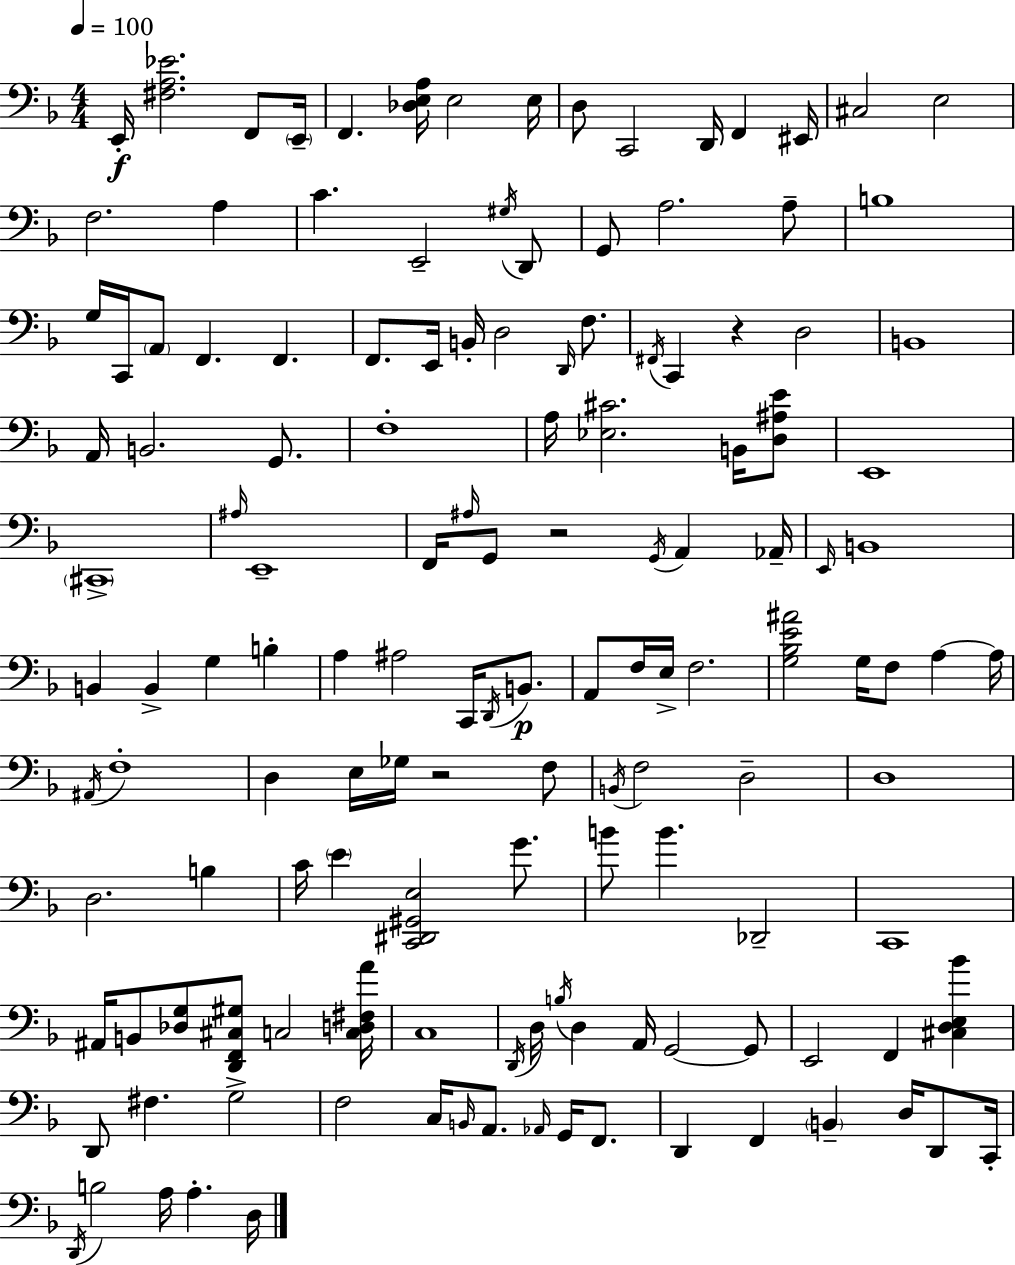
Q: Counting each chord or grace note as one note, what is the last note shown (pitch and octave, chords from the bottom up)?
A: D3